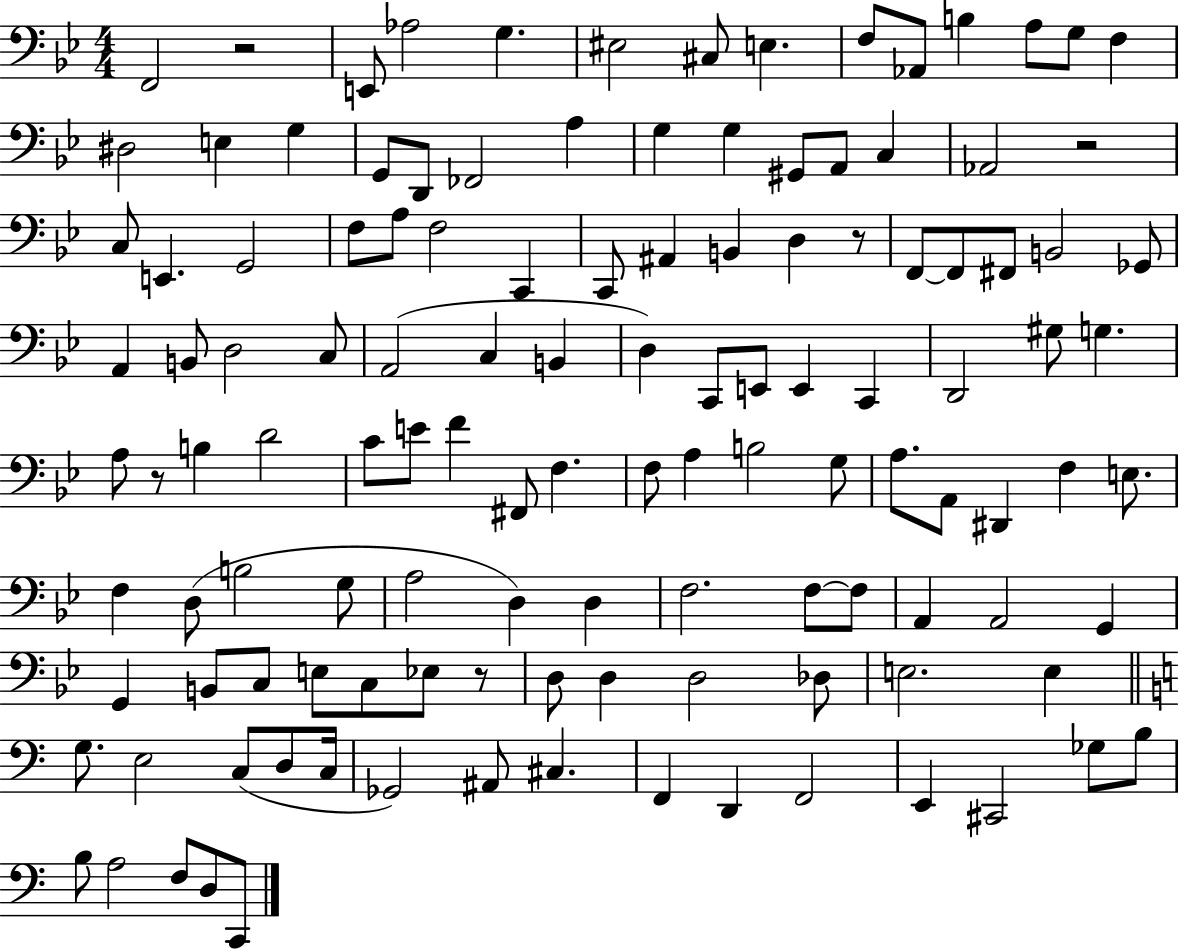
X:1
T:
M:4/4
L:1/8
K:Bb clef=bass
F,,4 z4 | =E,, _A,4 G,3 | ^E,4 ^C, =E,3 | F, _A,, =B,2 =A, G, F,2 |
^D,4 =E,2 G,2 | G,, D,, _F,,4 A,2 | G,2 G,2 ^G,, A,, C,2 | _A,,4 z4 |
C, =E,,3 G,,4 | F, A, F,4 C,,2 | C,, ^A,,2 =B,,2 D,2 z | F,,- F,, ^F,, =B,,4 _G,, |
A,,2 =B,, D,4 C, | (A,,4 C,2 =B,,2 | D,2) C,, =E,, =E,,2 C,,2 | D,,4 ^G, =G,3 |
A, z =B,2 D4 | C =E F2 ^F,, =F,3 | F, A,2 =B,4 G, | A,3/2 A,, ^D,,2 F,2 =E,3/2 |
F,2 (D, =B,4 G, | A,4 D,2) D,2 | F,6 F,- F, | A,,2 A,,4 G,,2 |
G,,2 =B,, C, =E, C, _E, z | D, D,2 D,4 _D, | =E,6 =E,2 ||
K:C clef=bass
G,3/2 E,4 (C, D, C,/2 | _G,,4) ^A,, ^C,3 | F,,2 D,,2 F,,4 | E,,2 ^C,,4 _G, B, |
B, A,4 F, D, C,, |]